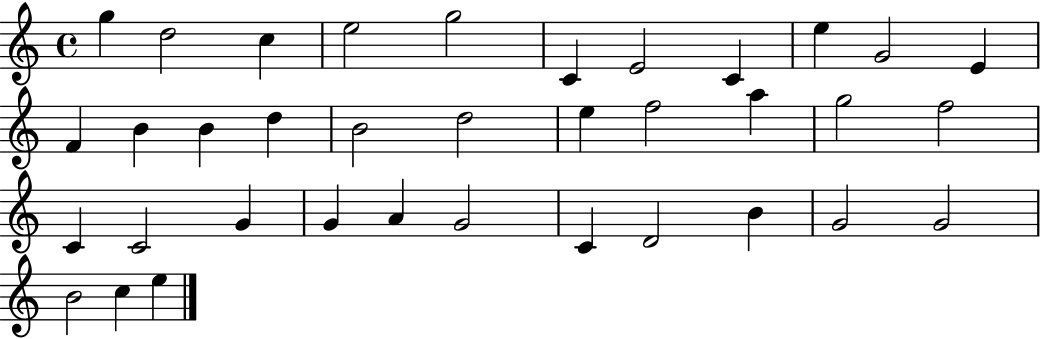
{
  \clef treble
  \time 4/4
  \defaultTimeSignature
  \key c \major
  g''4 d''2 c''4 | e''2 g''2 | c'4 e'2 c'4 | e''4 g'2 e'4 | \break f'4 b'4 b'4 d''4 | b'2 d''2 | e''4 f''2 a''4 | g''2 f''2 | \break c'4 c'2 g'4 | g'4 a'4 g'2 | c'4 d'2 b'4 | g'2 g'2 | \break b'2 c''4 e''4 | \bar "|."
}